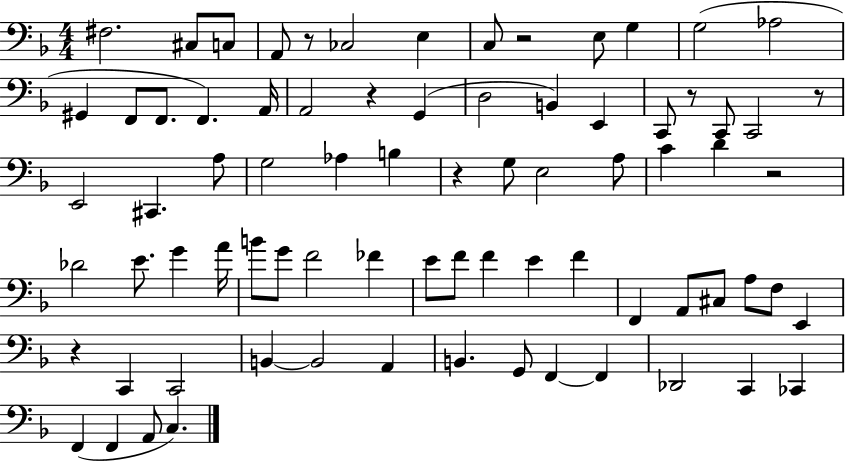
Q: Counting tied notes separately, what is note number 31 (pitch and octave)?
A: G3